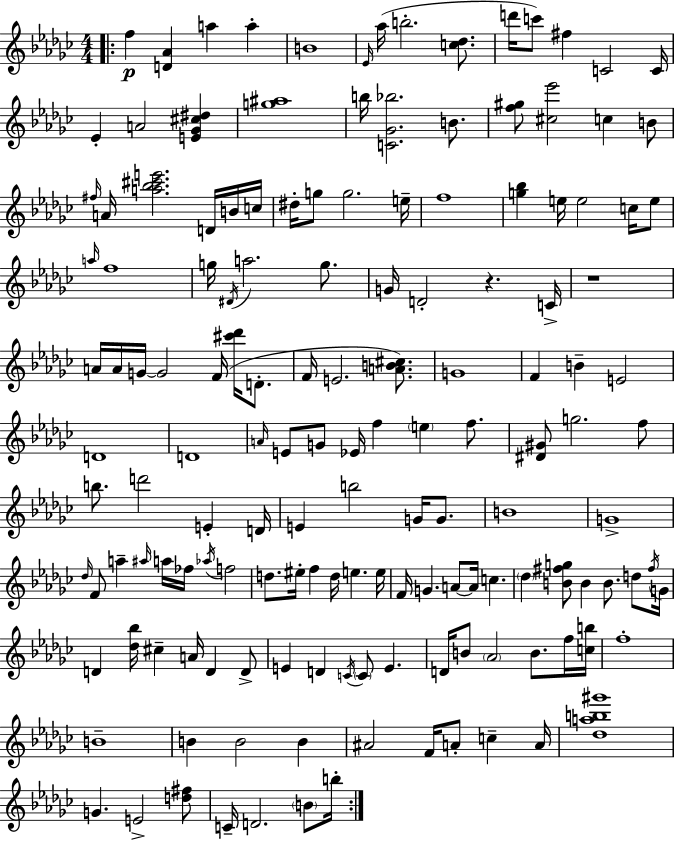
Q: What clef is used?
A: treble